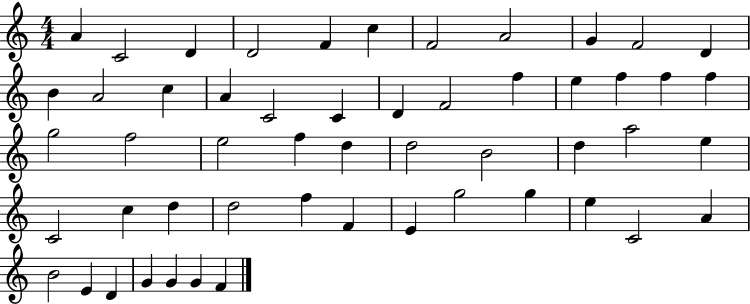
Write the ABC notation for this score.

X:1
T:
M:4/4
L:1/8
K:C
A2 C4 D2 | D4 F2 c2 | F4 A4 | G2 F4 D2 |
B2 A4 c2 | A2 C4 C2 | D2 F4 f2 | e2 f2 f2 f2 |
g4 f4 | e4 f2 d2 | d4 B4 | d2 a4 e2 |
C4 c2 d2 | d4 f2 F2 | E2 g4 g2 | e2 C4 A2 |
B4 E2 D2 | G2 G2 G2 F2 |]